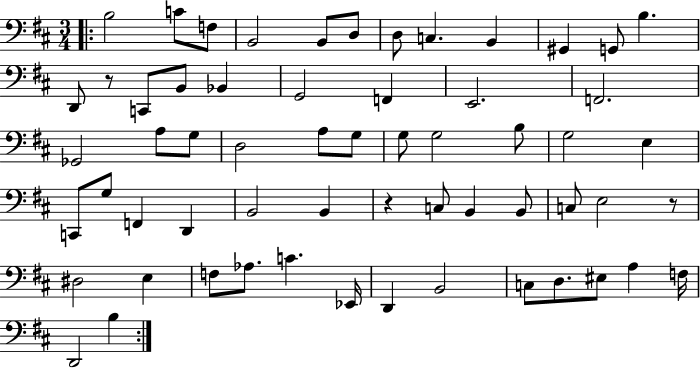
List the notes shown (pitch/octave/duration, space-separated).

B3/h C4/e F3/e B2/h B2/e D3/e D3/e C3/q. B2/q G#2/q G2/e B3/q. D2/e R/e C2/e B2/e Bb2/q G2/h F2/q E2/h. F2/h. Gb2/h A3/e G3/e D3/h A3/e G3/e G3/e G3/h B3/e G3/h E3/q C2/e G3/e F2/q D2/q B2/h B2/q R/q C3/e B2/q B2/e C3/e E3/h R/e D#3/h E3/q F3/e Ab3/e. C4/q. Eb2/s D2/q B2/h C3/e D3/e. E#3/e A3/q F3/s D2/h B3/q